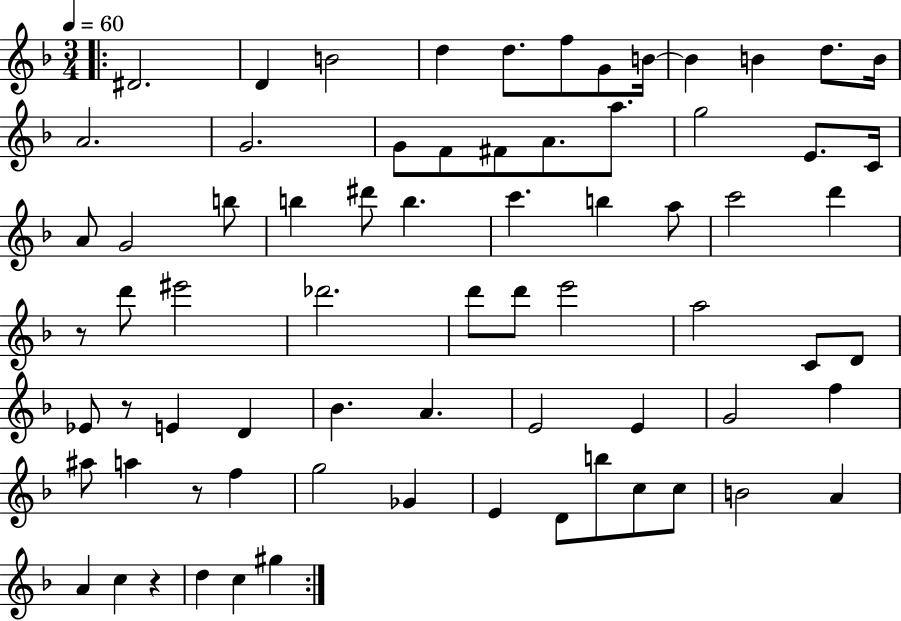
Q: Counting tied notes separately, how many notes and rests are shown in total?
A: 72